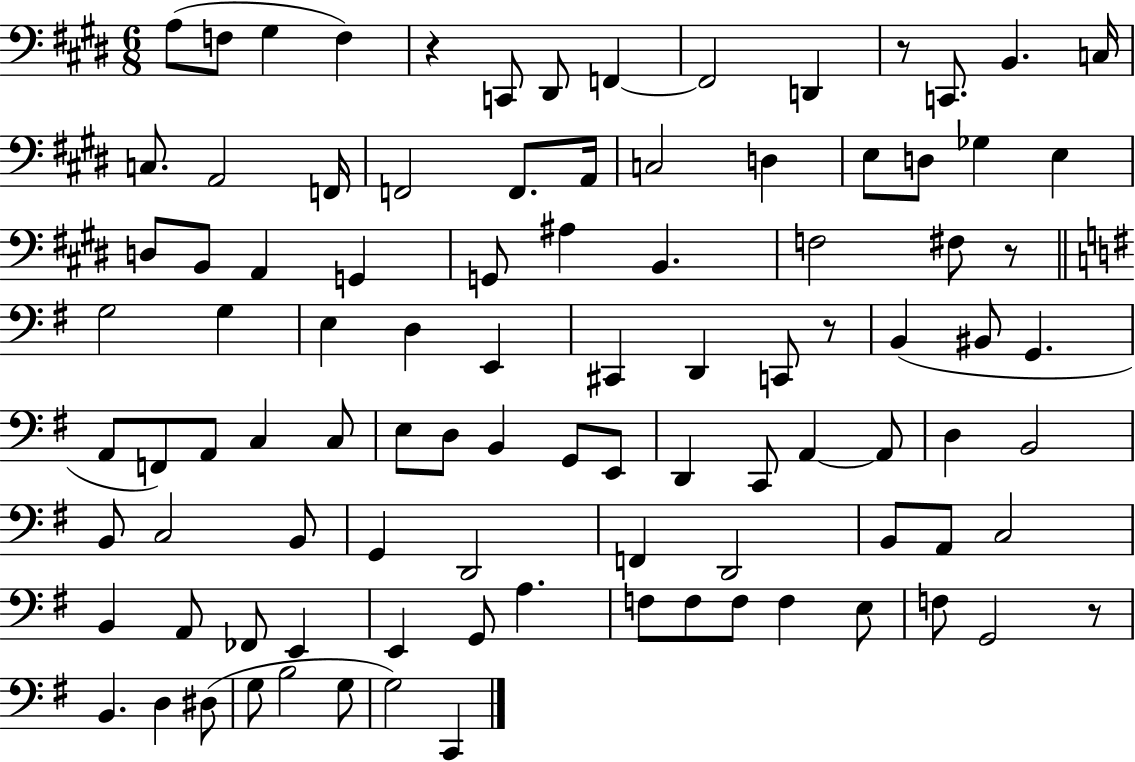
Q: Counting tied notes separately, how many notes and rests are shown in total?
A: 97